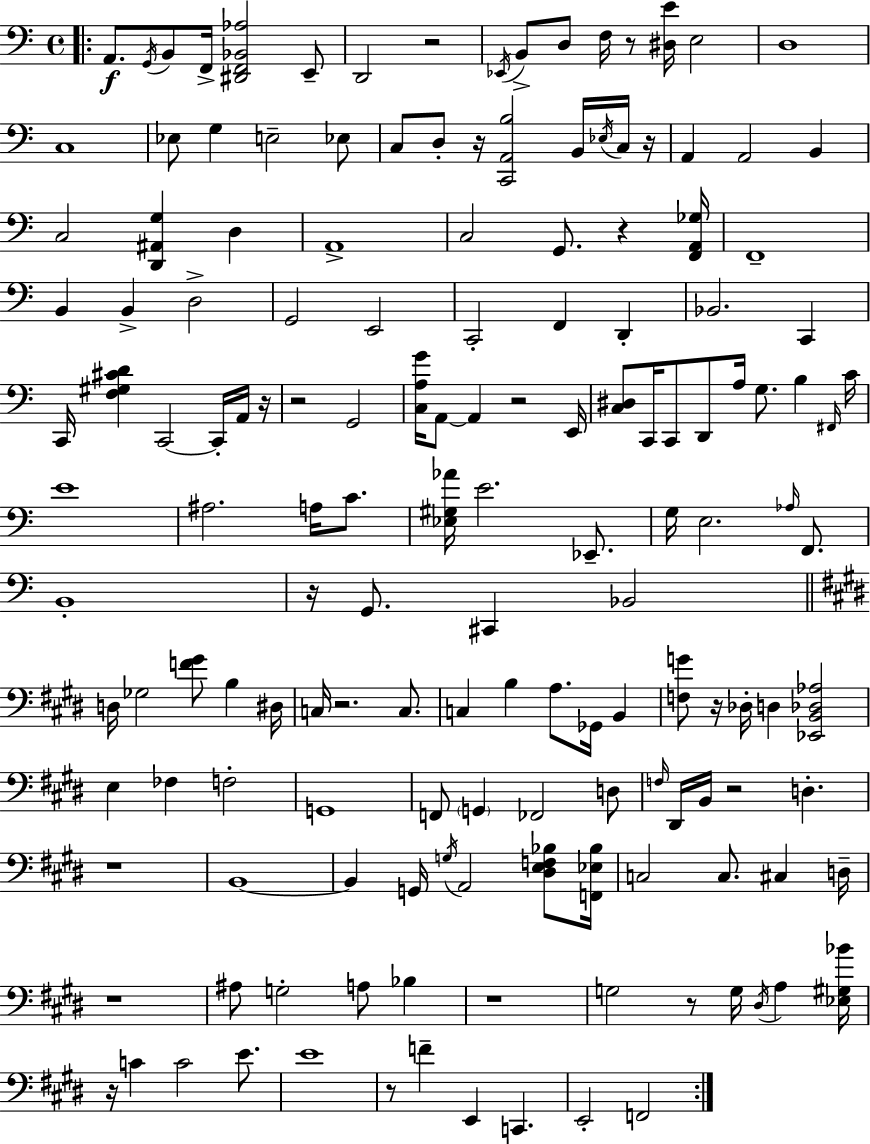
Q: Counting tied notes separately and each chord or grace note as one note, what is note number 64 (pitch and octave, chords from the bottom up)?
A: F#2